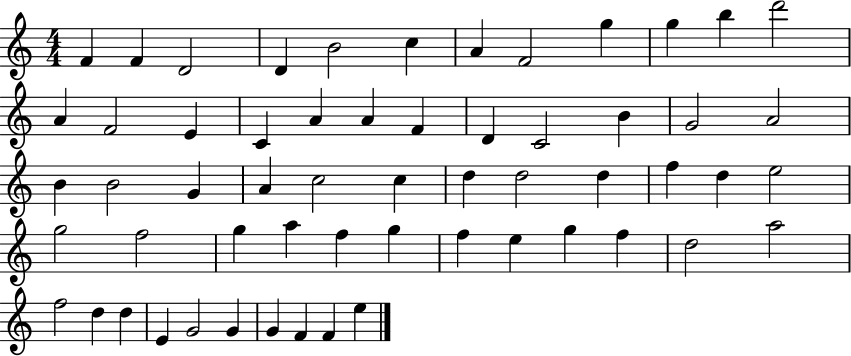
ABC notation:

X:1
T:
M:4/4
L:1/8
K:C
F2 F2 D4 | D2 B4 c2 | A2 F4 g2 | g2 b2 d'4 |
A2 F4 E2 | C2 A2 A2 F2 | D2 C4 B2 | G4 A4 |
B2 B4 G2 | A2 c4 c2 | d2 d4 d2 | f2 d2 e4 |
g4 f4 | g2 a2 f2 g2 | f2 e2 g2 f2 | d4 a4 |
f4 d2 d2 | E2 G4 G2 | G2 F2 F2 e2 |]